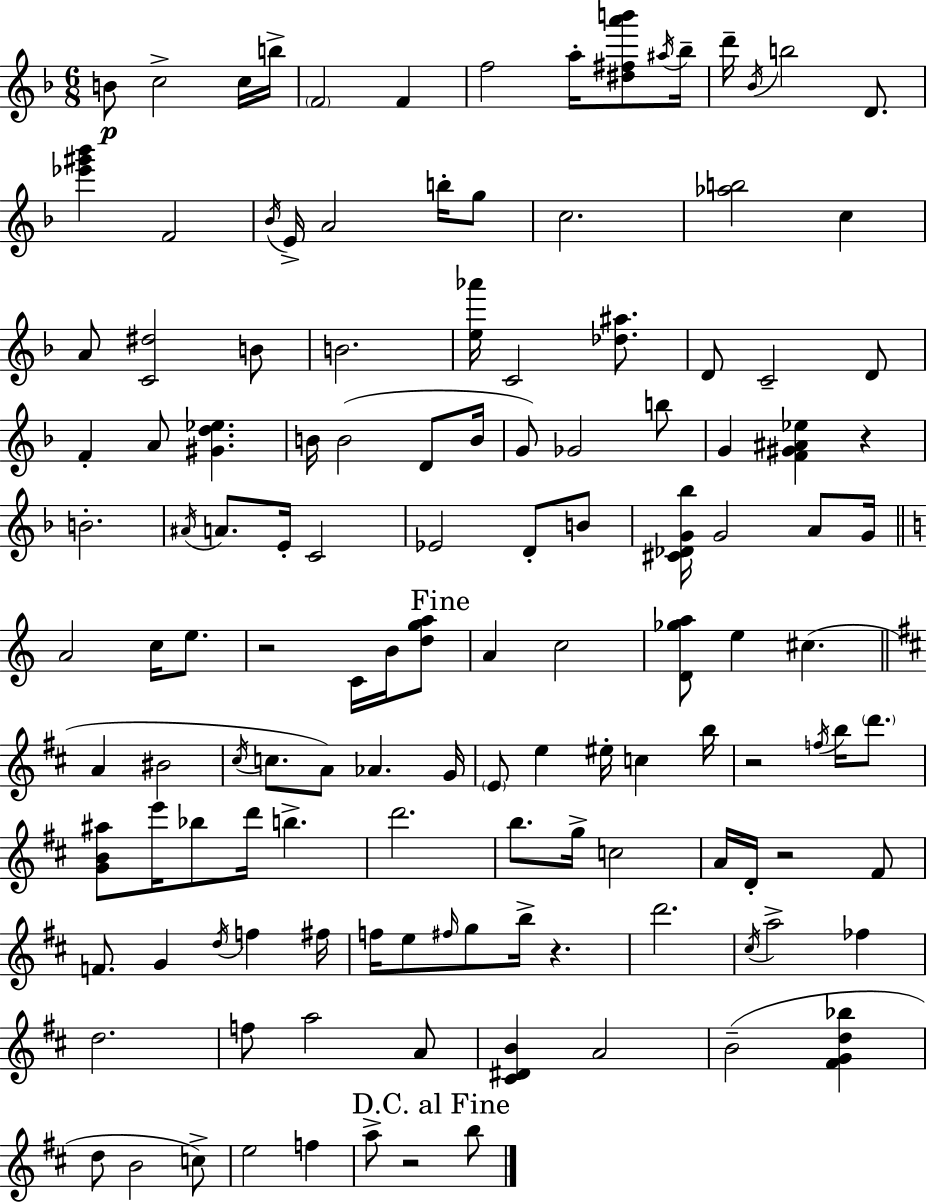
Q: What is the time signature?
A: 6/8